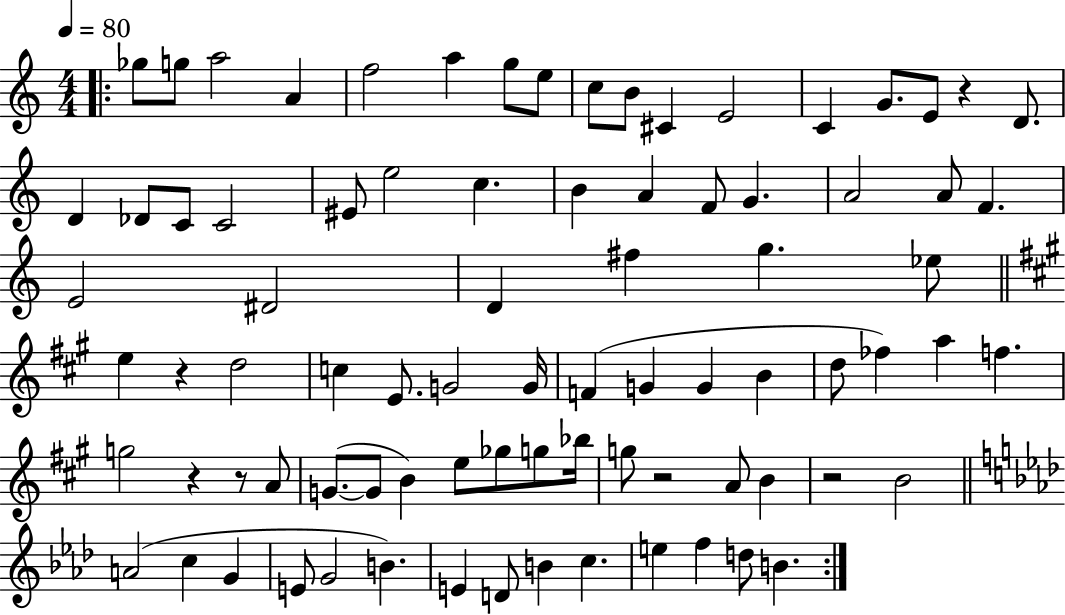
X:1
T:
M:4/4
L:1/8
Q:1/4=80
K:C
|: _g =g a4 A2 | f4 a2 g e | c B ^C2 E4 | C2 G3/2 E z2 D3/2 |
D2 _D C C4 | ^E =e4 c3 | B2 A2 F G3 | A4 A F3 |
E4 ^D4 | D2 ^f2 g3 _e ||
K:A
e2 z2 d4 | =c2 E3/2 =G4 =G/2 | (=F2 =G2 =G2 B2 | d _f2) a2 =f3 |
=g4 z2 z A | (=G3/2- =G B2) e _g =g _b/2 | =g z4 A B2 | z4 B4 ||
K:Fm
(=A4 c2 G2 | =E G4 =B3) | =E2 =D =B2 c3 | =e2 f2 =d =B3 :|